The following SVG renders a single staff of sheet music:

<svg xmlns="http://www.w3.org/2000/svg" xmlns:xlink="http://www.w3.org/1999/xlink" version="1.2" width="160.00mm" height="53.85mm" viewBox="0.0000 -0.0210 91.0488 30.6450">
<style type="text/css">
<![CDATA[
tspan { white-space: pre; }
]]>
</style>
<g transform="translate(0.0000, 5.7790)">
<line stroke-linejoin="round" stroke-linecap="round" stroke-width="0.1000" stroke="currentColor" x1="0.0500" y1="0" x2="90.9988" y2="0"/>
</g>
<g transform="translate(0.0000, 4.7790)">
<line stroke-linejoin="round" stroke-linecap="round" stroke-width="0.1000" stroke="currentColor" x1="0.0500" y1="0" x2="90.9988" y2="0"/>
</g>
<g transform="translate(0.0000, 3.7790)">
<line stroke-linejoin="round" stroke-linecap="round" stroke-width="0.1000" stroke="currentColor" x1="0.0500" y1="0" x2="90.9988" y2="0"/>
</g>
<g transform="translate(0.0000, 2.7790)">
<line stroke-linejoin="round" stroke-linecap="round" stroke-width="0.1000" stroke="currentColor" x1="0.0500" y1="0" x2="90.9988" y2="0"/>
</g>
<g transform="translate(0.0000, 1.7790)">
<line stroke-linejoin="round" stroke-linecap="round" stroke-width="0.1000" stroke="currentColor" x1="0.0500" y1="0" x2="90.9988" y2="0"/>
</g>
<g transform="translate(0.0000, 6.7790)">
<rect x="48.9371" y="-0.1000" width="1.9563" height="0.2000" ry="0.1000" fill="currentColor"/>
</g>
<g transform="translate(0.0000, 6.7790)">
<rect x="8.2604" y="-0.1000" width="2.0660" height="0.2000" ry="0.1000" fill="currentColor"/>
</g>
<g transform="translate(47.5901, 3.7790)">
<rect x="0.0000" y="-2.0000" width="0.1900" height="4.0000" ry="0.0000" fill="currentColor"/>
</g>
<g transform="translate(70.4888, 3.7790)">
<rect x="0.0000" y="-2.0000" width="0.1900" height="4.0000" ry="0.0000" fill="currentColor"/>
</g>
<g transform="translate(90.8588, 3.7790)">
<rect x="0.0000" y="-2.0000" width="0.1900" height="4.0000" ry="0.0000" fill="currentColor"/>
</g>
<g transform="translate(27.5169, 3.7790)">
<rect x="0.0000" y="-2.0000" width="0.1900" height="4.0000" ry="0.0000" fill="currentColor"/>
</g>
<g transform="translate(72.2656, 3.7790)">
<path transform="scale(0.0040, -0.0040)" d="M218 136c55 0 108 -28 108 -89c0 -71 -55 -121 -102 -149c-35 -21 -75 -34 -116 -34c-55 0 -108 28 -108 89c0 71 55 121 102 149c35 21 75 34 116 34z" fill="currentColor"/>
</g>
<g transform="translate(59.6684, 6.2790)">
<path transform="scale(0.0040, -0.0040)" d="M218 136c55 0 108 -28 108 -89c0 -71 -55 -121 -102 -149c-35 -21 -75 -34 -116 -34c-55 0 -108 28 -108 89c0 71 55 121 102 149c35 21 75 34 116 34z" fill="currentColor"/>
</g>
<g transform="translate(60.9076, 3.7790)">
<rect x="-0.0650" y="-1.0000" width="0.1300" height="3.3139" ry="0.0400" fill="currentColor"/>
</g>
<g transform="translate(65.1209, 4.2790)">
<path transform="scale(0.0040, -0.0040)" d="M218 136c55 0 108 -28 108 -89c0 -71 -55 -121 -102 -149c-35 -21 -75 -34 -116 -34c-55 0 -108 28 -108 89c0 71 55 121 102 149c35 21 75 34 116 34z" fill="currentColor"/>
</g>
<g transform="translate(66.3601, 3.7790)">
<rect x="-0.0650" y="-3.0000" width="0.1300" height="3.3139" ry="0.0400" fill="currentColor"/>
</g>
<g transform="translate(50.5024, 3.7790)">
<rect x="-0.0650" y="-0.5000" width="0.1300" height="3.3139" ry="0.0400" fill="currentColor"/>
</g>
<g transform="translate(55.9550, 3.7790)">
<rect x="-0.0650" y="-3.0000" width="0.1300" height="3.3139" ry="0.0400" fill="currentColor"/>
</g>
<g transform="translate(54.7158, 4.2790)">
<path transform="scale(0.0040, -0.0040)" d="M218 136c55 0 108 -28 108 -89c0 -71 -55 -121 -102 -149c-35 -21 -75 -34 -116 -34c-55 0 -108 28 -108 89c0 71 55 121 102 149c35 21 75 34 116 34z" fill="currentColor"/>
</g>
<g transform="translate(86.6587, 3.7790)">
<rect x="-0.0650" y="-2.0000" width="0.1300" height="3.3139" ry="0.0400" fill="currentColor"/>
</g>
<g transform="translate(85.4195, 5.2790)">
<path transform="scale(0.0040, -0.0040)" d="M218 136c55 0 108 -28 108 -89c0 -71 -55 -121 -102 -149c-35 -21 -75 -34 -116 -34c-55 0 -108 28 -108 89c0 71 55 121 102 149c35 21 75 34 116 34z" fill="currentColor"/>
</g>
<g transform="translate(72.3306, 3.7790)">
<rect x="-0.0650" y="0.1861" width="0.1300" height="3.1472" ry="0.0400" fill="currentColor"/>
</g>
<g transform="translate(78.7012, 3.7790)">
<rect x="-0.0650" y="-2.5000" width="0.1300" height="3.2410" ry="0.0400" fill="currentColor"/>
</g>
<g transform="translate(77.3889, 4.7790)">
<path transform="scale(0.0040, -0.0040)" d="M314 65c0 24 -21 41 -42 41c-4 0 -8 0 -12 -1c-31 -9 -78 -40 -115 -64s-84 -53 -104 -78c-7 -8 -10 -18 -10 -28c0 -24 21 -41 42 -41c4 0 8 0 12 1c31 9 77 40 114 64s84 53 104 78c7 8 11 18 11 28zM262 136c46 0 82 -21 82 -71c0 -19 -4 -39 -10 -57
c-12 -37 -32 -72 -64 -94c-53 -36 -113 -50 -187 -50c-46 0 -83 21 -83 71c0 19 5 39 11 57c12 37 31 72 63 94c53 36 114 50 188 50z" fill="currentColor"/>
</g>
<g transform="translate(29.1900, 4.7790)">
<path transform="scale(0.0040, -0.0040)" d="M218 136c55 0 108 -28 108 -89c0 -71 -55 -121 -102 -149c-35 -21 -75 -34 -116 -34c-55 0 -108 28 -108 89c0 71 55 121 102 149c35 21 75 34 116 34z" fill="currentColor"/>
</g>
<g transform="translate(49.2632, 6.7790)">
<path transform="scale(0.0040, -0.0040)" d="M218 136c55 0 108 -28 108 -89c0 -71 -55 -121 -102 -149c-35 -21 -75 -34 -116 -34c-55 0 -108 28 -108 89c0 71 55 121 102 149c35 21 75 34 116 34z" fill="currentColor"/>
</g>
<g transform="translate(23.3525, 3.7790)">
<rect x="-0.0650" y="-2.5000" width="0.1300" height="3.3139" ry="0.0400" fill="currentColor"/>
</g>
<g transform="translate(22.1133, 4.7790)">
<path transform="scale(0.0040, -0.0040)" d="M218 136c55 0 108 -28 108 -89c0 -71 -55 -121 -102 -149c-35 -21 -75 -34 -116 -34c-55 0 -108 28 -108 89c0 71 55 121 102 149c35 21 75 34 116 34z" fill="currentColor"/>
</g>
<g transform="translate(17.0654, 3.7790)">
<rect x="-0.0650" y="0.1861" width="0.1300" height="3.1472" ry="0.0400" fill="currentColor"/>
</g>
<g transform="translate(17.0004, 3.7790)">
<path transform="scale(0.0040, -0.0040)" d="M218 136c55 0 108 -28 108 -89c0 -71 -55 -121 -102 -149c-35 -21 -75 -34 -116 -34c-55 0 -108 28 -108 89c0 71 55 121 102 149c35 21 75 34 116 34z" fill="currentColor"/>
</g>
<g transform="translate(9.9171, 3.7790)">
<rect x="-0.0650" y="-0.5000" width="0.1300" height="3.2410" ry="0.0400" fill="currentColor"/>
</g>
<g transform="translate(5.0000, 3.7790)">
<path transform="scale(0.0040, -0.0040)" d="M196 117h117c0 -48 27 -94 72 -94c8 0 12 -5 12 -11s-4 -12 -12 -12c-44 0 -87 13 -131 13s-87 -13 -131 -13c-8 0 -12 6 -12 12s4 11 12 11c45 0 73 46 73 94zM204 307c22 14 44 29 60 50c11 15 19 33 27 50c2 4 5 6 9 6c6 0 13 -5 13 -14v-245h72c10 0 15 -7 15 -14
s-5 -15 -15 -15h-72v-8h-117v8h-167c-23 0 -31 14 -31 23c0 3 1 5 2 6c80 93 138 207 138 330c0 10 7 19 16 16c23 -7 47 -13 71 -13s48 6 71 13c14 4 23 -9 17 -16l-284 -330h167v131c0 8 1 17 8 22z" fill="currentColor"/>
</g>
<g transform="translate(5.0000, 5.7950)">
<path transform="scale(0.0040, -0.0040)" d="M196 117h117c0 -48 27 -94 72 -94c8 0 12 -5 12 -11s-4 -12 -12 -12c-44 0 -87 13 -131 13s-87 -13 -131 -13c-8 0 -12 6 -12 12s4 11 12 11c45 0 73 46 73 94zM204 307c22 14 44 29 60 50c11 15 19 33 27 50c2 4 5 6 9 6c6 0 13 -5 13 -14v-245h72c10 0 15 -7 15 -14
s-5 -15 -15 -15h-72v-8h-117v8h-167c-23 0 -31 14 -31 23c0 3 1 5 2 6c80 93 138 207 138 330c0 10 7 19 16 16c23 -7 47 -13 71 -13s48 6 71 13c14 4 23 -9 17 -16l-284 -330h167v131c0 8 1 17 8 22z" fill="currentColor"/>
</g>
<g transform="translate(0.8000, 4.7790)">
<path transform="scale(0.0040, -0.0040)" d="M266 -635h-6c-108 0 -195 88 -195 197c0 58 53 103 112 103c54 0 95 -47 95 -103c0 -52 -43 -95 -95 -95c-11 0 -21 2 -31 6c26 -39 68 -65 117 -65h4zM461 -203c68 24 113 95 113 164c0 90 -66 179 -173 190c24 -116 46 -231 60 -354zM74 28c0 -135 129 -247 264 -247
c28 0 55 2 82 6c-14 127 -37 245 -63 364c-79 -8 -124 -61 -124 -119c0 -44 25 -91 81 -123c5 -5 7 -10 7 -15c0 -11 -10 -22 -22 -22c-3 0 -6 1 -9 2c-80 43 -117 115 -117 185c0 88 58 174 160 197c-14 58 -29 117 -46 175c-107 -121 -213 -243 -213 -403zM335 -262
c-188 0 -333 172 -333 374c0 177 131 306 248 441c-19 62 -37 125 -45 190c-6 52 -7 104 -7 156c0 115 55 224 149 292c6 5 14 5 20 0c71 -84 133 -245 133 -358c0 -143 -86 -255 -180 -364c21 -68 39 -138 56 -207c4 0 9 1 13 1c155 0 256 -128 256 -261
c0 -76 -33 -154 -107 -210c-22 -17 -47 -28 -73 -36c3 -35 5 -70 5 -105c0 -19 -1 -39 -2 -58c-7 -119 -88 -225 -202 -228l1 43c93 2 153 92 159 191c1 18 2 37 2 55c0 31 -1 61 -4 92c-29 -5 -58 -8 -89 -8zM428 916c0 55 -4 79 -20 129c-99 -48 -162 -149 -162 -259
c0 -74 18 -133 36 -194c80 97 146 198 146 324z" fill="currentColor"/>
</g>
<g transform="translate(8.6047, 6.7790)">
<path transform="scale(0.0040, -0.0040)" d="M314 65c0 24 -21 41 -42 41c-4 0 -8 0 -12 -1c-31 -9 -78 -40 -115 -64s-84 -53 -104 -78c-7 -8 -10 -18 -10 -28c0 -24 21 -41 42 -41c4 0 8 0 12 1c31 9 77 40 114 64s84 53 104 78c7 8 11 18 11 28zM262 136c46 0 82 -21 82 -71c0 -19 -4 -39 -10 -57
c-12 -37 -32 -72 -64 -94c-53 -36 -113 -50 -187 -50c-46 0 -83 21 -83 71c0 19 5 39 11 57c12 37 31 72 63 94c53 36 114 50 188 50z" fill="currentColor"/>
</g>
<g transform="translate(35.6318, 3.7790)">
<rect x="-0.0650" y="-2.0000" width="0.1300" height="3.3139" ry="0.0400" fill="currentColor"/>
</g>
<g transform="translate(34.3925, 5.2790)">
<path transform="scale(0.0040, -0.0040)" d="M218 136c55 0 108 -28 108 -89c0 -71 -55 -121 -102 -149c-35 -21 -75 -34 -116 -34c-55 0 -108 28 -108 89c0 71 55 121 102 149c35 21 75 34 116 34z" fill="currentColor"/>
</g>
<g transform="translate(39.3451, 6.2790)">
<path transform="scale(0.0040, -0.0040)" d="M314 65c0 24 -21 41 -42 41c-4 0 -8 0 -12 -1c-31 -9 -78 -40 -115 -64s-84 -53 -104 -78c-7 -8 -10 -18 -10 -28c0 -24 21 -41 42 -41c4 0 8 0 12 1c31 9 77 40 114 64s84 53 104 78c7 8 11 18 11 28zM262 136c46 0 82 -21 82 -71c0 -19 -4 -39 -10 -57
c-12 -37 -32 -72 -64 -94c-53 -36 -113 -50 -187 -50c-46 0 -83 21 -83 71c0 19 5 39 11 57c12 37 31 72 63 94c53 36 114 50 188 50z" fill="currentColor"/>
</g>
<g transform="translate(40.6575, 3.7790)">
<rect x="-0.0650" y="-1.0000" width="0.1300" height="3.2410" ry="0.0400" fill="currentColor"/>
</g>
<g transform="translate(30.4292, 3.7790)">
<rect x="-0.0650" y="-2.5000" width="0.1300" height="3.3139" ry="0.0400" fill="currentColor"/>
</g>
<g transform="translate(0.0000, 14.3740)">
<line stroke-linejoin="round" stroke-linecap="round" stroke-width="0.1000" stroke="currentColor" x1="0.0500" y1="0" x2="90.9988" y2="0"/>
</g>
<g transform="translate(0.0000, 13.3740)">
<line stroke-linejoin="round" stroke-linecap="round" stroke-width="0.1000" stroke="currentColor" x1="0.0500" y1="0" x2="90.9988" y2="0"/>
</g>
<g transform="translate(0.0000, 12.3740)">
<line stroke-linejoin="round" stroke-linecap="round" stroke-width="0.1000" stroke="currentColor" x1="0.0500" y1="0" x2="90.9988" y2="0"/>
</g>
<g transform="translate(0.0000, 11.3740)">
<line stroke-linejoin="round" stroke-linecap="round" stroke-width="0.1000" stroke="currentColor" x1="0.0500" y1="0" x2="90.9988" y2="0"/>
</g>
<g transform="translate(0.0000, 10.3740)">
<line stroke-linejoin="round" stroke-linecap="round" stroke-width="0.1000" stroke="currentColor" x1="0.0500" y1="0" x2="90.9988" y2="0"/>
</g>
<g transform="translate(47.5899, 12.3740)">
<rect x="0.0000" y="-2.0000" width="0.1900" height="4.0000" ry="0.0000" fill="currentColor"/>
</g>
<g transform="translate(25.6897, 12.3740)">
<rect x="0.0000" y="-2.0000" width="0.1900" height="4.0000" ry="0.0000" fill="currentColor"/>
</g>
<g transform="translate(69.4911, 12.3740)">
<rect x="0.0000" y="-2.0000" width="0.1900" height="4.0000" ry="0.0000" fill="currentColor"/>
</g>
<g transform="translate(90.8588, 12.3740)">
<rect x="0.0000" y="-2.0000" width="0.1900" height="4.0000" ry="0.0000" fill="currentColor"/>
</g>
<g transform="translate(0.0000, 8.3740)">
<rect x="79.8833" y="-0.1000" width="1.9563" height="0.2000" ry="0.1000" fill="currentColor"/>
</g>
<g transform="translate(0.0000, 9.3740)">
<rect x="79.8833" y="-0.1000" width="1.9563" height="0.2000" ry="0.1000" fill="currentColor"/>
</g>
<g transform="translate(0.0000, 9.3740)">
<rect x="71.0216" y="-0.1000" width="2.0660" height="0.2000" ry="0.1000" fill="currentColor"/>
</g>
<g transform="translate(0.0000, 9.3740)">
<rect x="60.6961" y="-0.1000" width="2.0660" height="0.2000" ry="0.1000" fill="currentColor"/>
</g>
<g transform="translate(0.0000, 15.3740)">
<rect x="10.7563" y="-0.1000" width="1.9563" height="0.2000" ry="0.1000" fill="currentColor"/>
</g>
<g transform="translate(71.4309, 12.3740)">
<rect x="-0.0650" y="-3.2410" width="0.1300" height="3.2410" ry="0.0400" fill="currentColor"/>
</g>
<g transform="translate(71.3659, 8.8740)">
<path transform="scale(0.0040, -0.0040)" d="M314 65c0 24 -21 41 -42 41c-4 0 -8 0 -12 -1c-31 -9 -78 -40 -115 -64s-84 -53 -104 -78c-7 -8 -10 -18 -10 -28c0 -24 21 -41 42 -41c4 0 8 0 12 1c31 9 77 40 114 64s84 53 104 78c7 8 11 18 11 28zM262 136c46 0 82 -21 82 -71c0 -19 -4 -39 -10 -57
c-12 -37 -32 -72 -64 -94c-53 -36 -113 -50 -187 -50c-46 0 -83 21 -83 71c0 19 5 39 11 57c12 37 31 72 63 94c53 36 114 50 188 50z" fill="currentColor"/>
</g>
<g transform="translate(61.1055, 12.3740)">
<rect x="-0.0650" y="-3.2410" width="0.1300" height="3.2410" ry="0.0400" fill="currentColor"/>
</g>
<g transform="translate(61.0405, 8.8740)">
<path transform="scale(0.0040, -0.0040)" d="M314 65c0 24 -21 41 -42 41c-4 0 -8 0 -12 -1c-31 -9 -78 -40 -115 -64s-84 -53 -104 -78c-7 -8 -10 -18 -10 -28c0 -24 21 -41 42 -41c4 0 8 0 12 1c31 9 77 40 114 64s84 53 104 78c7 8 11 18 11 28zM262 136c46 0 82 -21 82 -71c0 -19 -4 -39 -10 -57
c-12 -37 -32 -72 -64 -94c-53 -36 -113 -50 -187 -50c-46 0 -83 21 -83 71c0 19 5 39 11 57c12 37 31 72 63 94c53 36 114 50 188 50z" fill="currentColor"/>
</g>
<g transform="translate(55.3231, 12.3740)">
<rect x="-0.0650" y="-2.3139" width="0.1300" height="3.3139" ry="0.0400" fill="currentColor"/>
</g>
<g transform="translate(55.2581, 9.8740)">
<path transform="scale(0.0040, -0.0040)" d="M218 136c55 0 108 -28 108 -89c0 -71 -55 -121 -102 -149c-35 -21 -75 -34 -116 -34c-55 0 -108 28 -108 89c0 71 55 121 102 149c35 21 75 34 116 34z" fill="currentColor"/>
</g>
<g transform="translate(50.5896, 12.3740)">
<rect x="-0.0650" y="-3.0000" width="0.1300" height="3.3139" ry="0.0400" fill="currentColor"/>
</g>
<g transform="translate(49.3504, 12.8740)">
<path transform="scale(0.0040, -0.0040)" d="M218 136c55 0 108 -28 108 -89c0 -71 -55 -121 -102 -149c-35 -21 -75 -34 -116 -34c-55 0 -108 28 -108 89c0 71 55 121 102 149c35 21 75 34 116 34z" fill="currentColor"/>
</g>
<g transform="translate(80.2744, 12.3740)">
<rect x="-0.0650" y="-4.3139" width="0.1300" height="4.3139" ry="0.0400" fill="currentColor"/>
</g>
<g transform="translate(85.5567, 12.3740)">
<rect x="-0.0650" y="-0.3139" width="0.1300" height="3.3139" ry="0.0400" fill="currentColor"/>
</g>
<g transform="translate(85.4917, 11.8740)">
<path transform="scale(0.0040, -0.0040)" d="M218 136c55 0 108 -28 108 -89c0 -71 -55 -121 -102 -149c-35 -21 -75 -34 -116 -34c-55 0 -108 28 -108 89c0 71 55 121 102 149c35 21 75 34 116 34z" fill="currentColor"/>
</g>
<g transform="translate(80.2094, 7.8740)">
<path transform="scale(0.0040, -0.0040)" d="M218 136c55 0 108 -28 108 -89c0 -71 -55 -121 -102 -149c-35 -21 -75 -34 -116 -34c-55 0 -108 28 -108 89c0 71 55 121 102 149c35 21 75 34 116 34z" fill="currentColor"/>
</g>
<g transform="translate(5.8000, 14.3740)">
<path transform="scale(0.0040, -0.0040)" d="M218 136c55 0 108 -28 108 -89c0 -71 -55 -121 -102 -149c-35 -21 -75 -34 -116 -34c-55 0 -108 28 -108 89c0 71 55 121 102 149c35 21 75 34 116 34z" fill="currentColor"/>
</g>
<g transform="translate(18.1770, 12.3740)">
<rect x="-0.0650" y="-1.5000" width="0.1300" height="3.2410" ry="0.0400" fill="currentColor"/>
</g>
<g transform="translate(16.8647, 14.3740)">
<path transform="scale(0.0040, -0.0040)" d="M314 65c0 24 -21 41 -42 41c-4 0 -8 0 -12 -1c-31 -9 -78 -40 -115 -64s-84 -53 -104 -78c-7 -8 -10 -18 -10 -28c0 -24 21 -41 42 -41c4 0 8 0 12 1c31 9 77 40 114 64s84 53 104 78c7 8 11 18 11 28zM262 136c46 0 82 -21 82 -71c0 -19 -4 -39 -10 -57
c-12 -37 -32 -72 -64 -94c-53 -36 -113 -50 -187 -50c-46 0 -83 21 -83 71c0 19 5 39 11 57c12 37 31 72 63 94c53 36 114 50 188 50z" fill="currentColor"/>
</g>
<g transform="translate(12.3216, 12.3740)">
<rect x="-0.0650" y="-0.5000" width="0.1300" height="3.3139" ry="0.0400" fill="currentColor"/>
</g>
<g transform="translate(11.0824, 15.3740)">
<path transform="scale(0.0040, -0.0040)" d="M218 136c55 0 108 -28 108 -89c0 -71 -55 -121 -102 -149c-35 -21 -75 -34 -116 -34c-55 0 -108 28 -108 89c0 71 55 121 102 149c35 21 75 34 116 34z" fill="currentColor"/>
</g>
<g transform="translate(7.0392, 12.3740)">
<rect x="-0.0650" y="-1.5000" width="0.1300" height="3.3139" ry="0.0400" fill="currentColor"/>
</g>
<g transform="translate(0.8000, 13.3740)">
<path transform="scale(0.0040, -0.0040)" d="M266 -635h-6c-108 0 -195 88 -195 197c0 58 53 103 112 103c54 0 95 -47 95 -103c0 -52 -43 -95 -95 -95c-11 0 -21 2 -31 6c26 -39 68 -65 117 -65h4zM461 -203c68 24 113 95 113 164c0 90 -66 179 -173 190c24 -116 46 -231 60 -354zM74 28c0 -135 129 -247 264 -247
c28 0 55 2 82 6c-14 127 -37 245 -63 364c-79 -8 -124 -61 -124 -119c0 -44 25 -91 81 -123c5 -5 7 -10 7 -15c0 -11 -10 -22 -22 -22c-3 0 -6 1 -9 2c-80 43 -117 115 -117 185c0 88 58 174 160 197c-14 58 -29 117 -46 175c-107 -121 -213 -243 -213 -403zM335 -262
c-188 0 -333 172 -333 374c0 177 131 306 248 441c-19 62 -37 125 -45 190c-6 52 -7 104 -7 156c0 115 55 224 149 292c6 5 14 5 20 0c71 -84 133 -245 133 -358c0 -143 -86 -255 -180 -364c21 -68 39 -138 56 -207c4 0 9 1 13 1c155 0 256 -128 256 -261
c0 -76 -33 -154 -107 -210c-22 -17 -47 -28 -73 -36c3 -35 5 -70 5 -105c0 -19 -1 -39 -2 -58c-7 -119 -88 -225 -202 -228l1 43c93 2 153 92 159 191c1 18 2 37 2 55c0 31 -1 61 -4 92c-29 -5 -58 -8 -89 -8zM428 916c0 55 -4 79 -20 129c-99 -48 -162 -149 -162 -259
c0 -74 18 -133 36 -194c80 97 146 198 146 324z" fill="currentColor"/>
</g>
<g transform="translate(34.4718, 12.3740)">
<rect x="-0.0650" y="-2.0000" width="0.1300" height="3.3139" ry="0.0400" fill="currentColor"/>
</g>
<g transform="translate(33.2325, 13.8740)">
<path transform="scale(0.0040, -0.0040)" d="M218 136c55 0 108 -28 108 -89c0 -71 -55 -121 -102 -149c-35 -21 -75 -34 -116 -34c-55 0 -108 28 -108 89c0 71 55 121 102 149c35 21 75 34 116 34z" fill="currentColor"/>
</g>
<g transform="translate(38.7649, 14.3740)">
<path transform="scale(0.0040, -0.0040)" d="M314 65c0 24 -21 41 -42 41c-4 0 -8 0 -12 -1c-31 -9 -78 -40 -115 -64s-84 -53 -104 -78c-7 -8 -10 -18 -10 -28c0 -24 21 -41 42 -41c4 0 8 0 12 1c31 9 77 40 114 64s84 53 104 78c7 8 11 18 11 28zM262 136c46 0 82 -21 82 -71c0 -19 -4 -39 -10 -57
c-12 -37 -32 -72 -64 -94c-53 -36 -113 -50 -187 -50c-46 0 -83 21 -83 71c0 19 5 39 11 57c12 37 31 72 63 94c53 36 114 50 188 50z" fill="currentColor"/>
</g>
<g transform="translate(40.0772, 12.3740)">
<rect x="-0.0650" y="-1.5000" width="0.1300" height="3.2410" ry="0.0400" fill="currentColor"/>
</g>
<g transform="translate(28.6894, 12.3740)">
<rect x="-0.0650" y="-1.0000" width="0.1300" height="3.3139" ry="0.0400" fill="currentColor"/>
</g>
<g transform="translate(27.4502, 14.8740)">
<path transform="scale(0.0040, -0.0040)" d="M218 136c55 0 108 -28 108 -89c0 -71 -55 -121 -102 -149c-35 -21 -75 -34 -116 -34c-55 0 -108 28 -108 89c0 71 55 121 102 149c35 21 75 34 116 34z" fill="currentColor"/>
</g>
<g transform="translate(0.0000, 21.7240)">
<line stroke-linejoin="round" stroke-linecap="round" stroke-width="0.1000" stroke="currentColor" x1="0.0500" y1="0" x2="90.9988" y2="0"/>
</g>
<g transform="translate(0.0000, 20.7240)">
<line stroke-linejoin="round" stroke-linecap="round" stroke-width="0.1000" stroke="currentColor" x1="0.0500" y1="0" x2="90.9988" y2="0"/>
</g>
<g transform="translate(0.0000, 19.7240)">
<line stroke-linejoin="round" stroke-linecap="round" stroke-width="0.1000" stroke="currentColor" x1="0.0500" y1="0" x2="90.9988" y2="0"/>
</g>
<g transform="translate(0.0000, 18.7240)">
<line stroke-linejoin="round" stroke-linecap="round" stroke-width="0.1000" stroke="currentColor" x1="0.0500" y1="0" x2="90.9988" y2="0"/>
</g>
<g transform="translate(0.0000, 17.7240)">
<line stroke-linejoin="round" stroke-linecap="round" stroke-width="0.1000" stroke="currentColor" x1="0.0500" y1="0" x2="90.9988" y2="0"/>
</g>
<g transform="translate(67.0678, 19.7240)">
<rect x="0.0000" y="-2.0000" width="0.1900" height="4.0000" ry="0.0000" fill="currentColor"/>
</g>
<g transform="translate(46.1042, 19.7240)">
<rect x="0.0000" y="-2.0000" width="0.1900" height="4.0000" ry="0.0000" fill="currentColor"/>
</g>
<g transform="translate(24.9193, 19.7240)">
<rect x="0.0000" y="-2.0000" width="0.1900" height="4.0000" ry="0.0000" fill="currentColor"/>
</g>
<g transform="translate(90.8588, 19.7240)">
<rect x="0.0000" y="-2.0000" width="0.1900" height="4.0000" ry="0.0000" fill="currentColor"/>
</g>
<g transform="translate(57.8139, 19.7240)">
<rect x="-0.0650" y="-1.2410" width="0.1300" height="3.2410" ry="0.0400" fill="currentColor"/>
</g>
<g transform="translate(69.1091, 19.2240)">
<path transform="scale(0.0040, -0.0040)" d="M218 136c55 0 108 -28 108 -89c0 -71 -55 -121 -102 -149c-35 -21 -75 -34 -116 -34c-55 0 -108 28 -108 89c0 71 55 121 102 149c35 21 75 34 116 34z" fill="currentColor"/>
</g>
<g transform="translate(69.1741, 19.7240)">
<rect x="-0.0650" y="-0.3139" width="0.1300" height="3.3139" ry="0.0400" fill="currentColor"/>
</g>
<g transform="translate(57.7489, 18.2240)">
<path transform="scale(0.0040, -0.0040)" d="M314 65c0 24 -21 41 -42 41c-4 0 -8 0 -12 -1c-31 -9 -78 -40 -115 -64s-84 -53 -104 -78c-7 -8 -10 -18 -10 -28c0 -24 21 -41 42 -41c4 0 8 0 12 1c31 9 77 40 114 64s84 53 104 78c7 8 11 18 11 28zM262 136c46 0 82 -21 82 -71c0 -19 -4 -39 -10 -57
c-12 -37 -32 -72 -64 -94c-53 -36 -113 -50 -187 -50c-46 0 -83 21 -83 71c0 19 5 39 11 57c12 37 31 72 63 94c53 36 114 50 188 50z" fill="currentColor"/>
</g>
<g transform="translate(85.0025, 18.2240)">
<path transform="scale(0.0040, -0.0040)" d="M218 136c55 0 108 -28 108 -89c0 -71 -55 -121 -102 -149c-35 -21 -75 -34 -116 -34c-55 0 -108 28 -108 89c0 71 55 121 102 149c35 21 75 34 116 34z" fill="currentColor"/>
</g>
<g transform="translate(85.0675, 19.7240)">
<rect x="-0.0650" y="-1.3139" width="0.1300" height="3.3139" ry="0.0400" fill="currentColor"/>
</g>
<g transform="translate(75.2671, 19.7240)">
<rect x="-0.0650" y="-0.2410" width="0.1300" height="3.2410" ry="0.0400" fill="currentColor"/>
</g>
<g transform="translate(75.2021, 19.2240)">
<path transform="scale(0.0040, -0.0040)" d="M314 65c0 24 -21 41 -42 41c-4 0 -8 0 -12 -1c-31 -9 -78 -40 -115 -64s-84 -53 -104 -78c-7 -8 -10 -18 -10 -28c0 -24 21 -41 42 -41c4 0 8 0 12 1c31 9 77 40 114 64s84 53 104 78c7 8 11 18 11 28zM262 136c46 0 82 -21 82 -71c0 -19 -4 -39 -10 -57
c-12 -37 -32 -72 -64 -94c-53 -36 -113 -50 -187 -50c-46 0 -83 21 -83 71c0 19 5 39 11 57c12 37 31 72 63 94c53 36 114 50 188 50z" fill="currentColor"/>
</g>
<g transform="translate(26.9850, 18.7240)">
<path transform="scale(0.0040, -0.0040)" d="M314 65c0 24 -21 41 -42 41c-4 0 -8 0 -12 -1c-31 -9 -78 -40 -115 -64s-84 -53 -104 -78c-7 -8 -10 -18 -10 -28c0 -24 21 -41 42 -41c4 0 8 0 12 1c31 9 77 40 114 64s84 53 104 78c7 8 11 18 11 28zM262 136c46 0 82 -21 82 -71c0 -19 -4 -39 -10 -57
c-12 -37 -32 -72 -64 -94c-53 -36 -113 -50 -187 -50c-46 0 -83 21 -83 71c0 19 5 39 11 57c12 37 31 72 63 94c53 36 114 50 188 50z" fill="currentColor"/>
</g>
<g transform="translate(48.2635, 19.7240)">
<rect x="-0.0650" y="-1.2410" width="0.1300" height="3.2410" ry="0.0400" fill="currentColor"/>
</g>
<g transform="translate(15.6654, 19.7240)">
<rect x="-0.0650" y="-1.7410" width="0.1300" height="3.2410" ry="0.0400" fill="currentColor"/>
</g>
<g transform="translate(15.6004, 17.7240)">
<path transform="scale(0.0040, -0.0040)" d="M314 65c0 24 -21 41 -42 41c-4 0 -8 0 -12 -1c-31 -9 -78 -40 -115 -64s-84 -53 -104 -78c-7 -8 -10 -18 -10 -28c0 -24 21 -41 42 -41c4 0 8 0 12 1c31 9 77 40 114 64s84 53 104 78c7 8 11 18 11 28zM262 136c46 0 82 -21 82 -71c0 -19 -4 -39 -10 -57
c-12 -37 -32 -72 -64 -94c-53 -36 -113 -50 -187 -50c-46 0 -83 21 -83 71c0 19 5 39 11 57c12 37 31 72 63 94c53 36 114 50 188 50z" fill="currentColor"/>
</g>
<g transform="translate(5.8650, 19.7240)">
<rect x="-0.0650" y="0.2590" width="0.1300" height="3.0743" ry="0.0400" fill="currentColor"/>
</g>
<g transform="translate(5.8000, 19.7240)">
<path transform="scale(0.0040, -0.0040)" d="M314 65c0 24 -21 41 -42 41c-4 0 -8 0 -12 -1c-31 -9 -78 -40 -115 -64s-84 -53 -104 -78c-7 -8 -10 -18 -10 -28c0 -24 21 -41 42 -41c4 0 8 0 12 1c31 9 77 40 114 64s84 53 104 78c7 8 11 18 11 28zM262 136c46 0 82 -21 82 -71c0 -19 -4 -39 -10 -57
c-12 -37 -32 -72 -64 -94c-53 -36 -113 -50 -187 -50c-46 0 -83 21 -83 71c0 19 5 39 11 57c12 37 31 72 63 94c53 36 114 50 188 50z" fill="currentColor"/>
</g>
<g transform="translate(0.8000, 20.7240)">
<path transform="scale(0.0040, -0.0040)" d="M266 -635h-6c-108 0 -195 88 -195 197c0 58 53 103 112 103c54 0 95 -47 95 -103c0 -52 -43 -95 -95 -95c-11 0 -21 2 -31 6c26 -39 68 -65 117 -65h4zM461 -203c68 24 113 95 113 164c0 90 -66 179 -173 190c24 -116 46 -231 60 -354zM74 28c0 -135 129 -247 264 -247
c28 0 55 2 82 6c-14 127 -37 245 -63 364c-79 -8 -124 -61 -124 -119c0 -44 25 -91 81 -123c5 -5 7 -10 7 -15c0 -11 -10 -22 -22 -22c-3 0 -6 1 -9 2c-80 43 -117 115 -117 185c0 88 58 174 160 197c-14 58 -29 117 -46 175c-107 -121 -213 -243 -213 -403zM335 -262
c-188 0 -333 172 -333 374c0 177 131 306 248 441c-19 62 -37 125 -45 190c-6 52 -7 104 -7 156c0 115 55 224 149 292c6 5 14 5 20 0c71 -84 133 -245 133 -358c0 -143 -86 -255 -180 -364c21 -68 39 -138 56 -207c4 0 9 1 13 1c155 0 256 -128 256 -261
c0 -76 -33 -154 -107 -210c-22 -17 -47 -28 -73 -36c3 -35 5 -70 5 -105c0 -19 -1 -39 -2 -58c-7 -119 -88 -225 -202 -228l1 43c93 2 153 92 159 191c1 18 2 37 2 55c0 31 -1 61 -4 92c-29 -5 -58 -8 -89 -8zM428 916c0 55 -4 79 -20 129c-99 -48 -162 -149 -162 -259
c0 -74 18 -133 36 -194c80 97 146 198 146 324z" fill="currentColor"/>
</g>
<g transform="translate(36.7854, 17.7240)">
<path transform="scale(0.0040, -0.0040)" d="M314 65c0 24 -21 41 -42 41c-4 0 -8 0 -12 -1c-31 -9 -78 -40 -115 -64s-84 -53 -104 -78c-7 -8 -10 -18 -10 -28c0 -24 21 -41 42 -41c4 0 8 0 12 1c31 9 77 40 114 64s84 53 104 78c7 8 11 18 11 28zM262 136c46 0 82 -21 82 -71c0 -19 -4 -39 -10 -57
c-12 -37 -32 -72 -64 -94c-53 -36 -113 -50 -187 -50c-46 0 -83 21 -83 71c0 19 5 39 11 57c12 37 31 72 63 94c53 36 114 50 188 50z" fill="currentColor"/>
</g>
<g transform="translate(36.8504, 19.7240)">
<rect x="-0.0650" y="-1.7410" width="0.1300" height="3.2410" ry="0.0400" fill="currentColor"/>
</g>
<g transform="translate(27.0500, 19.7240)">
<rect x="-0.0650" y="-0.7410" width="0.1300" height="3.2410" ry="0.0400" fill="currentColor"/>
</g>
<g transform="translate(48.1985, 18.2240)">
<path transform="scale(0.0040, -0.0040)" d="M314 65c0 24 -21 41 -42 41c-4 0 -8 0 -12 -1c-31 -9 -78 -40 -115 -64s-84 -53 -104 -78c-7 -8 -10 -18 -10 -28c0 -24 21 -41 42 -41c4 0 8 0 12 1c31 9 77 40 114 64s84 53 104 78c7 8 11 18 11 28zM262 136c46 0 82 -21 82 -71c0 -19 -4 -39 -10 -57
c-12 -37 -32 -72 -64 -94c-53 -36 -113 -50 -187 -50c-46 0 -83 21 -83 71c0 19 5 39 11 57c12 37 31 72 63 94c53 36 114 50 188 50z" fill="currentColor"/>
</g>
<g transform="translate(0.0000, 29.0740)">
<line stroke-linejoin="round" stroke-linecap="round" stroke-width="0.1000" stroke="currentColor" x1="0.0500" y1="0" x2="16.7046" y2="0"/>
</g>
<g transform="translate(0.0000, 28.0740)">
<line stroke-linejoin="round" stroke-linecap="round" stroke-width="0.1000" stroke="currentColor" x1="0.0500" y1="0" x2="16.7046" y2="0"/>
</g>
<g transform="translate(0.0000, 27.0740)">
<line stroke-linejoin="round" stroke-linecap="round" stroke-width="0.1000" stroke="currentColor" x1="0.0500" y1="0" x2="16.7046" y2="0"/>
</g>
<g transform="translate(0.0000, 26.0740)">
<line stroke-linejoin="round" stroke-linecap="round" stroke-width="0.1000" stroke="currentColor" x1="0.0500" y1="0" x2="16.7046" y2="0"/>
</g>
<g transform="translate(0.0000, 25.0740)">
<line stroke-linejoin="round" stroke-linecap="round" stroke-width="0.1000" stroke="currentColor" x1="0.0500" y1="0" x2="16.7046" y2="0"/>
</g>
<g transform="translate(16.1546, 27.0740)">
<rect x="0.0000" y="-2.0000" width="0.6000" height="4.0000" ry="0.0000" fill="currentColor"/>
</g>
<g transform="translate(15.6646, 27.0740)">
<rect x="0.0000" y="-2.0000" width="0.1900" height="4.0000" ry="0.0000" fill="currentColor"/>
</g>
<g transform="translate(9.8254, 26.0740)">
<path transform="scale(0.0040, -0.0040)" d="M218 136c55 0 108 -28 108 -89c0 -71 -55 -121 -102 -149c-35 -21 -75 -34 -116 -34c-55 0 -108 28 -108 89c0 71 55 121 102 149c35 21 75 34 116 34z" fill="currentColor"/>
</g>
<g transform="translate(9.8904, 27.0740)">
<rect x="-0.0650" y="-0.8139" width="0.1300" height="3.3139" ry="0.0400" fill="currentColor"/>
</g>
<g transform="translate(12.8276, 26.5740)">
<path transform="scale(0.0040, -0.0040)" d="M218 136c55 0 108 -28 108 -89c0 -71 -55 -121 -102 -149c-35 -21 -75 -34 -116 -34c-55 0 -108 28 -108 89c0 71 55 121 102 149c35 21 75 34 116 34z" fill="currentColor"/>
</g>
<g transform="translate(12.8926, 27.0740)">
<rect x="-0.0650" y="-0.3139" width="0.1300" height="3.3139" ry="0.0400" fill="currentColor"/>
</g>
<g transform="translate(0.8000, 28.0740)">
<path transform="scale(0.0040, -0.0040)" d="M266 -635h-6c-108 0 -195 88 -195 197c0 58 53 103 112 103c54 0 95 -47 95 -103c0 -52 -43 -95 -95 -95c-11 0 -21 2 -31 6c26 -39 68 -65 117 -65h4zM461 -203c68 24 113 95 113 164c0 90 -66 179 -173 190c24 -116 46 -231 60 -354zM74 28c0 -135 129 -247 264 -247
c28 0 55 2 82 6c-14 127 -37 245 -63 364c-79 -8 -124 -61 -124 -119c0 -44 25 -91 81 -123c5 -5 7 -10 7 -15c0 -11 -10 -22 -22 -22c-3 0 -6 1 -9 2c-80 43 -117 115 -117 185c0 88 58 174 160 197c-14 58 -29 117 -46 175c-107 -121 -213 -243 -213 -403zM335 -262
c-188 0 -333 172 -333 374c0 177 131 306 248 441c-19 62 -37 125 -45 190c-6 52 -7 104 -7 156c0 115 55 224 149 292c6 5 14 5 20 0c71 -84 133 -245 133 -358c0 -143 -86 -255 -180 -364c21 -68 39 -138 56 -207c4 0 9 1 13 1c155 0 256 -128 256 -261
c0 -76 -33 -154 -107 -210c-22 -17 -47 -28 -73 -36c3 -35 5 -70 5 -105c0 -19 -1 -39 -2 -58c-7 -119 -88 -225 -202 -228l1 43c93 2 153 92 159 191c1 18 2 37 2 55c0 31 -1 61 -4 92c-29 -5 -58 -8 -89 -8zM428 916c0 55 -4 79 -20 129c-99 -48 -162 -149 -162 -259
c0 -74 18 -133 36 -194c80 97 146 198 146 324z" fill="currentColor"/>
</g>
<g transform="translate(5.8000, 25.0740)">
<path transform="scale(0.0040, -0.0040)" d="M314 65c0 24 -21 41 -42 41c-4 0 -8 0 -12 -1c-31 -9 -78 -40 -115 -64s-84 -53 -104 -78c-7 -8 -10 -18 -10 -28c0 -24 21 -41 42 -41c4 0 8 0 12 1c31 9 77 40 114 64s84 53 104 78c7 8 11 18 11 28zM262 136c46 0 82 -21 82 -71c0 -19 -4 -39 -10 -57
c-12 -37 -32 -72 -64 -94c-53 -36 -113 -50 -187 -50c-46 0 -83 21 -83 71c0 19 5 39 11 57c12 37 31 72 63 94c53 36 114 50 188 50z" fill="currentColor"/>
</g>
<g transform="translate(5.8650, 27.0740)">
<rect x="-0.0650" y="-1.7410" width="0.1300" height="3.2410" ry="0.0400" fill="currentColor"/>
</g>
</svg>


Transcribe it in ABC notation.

X:1
T:
M:4/4
L:1/8
K:C
C4 B2 G2 | G2 F2 D4 | C2 A2 D2 A2 | B2 G4 F2 |
E2 C2 E4 | D2 F2 E4 | A2 g2 b4 | b4 d'2 c2 |
B4 f4 | d4 f4 | e4 e4 | c2 c4 e2 |
f4 d2 c2 |]